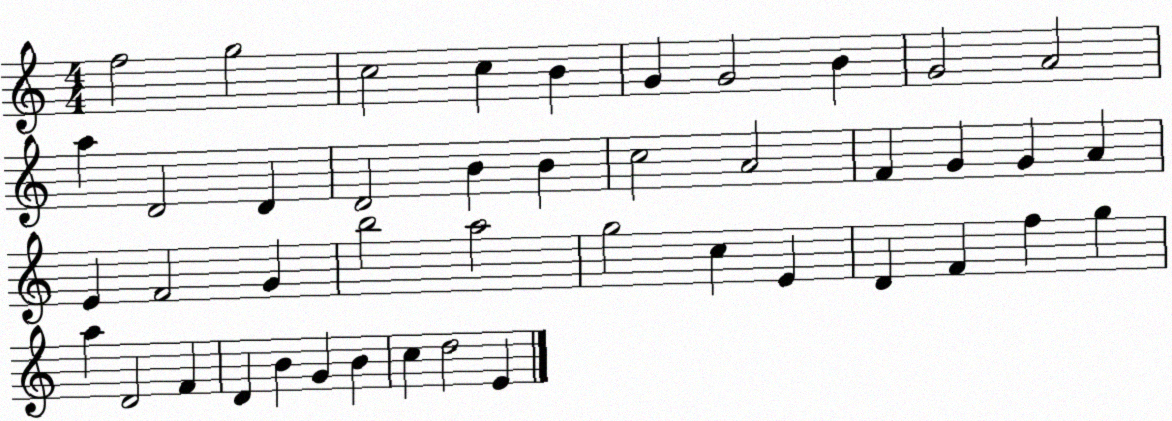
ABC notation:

X:1
T:
M:4/4
L:1/8
K:C
f4 g4 | c4 c2 B2 | G2 G4 B2 | G4 A4 |
a2 D4 D2 | D4 B2 B2 | c4 A4 | F2 G2 G2 A2 |
E2 F4 G2 | b4 a4 | g4 c2 E2 | D2 F2 f2 g2 |
a2 D4 F2 | D2 B2 G2 B2 | c2 d4 E2 |]